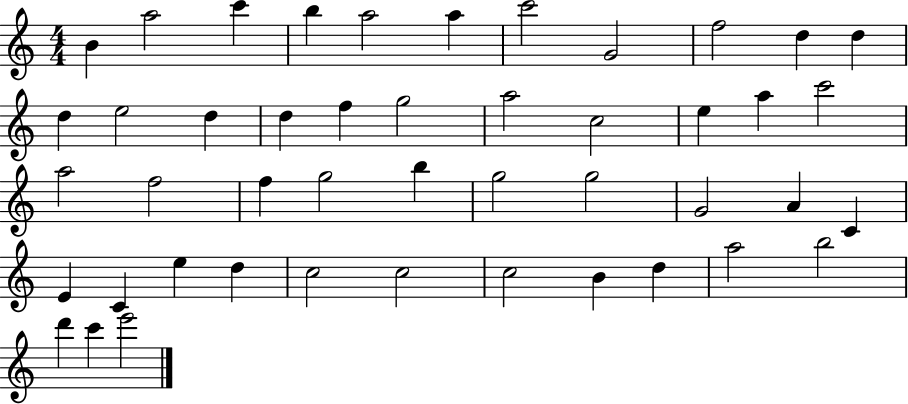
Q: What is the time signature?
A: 4/4